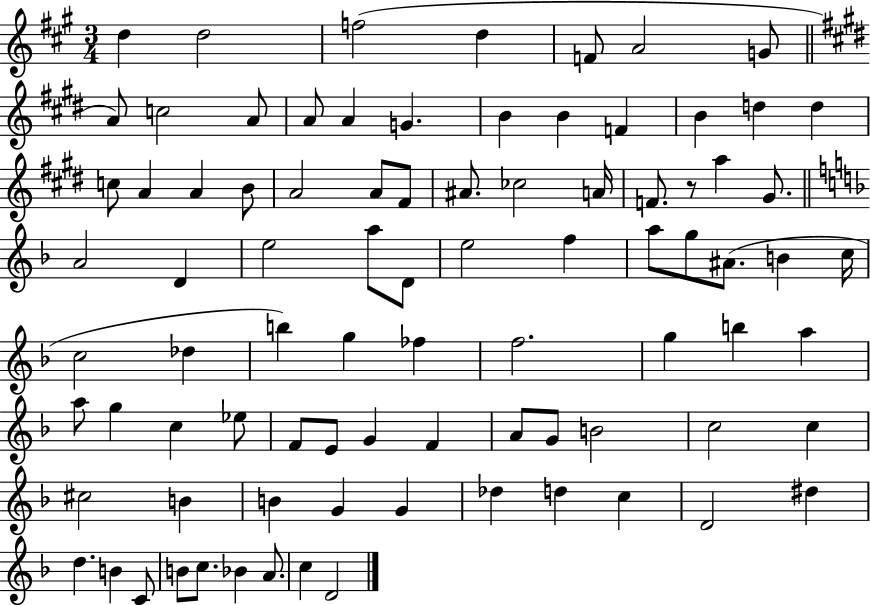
D5/q D5/h F5/h D5/q F4/e A4/h G4/e A4/e C5/h A4/e A4/e A4/q G4/q. B4/q B4/q F4/q B4/q D5/q D5/q C5/e A4/q A4/q B4/e A4/h A4/e F#4/e A#4/e. Cb5/h A4/s F4/e. R/e A5/q G#4/e. A4/h D4/q E5/h A5/e D4/e E5/h F5/q A5/e G5/e A#4/e. B4/q C5/s C5/h Db5/q B5/q G5/q Fb5/q F5/h. G5/q B5/q A5/q A5/e G5/q C5/q Eb5/e F4/e E4/e G4/q F4/q A4/e G4/e B4/h C5/h C5/q C#5/h B4/q B4/q G4/q G4/q Db5/q D5/q C5/q D4/h D#5/q D5/q. B4/q C4/e B4/e C5/e. Bb4/q A4/e. C5/q D4/h